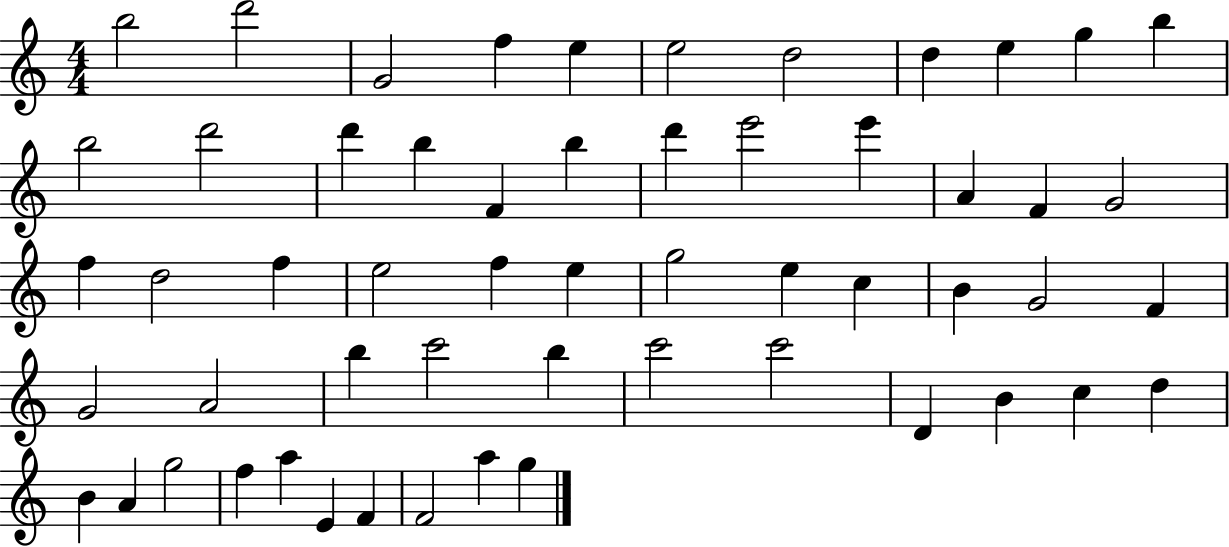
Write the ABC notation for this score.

X:1
T:
M:4/4
L:1/8
K:C
b4 d'4 | G4 f2 e2 | e4 d4 | d2 e2 g2 b2 |
b4 d'4 | d'2 b2 F2 b2 | d'2 e'4 e'2 | A2 F2 G4 |
f2 d4 f2 | e4 f2 e2 | g4 e2 c2 | B2 G4 F2 |
G4 A4 | b2 c'4 b2 | c'4 c'4 | D2 B2 c2 d2 |
B2 A2 g4 | f2 a2 E2 F2 | F4 a2 g2 |]